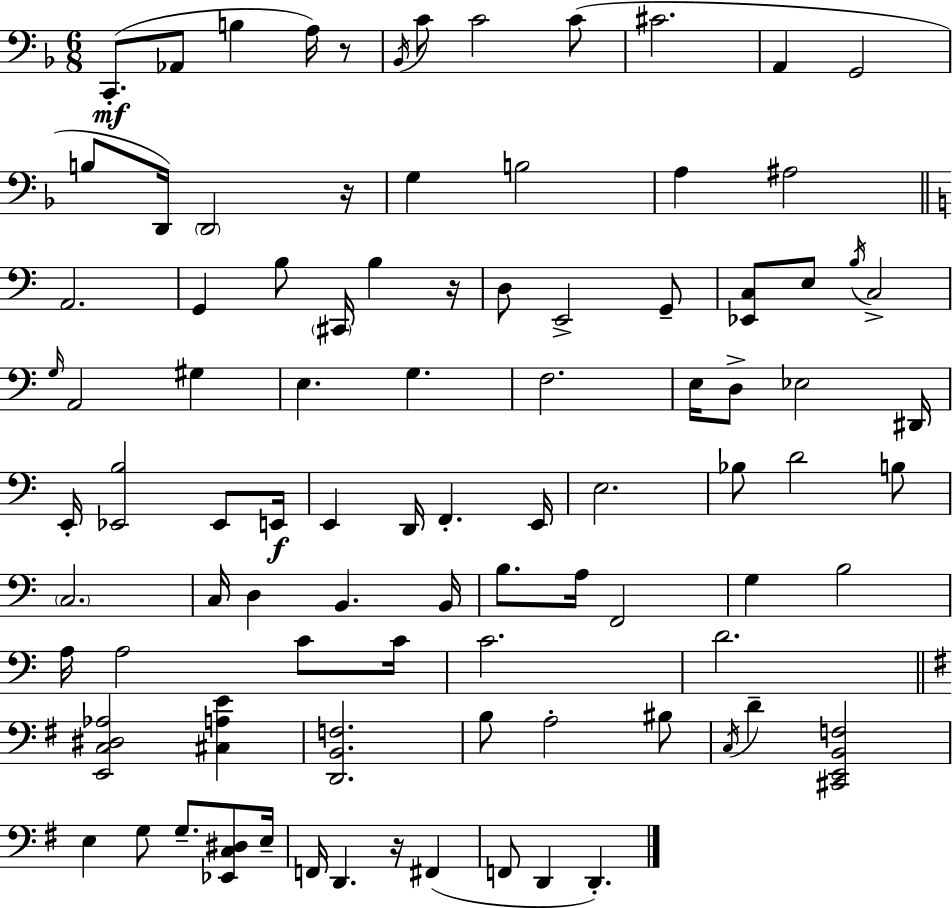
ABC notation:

X:1
T:
M:6/8
L:1/8
K:F clef=bass
(!mf!.C,,3/2 _A,, =B,2 =A,/2) z | {/B,,/2} C C4 (C | ^C6 | A,,2 G,,4 |
=B, D,,/2) D,,4 z/2 | G,2 =B,4 | A,2 ^A,4 ||
K:C clef=bass
A,,6 | G,,2 B, ^C,,/2 B,2 z/2 | D, !accent!E,,4 !tenuto!G,, | [_E,,C,] =E, {/B,/2} !accent!C,4 |
{G,/2} A,,4 ^G,2 | E,3 G,3 | F,6 | E,/2 !accent!D, _E,4 ^D,,/2 |
.E,,/2 [_E,,B,]4 _E,, !f!=E,,/2 | E,,2 D,,/2 .F,,3 E,,/2 | E,6 | _B, D4 =B, |
C,6 | C,/2 D,2 B,,3 B,,/2 | B,3/2 A,/2 F,,4 | G,2 B,4 |
A,/2 A,4 C C/2 | C6 | D6 ||
K:G clef=bass
[E,,C,^D,_A,]4 [^C,=A,E]2 | [D,,B,,=F,]6 | B, .A,4 ^B, | {/C,/2} !tenuto!D2 [^C,,E,,B,,=F,]4 |
E,2 G, !tenuto!G,3/2 [_E,,C,^D,] !tenuto!=E,/2 | =F,,/2 D,,3 z/2 (^F,,2 | =F,, D,,2 .D,,3) |]